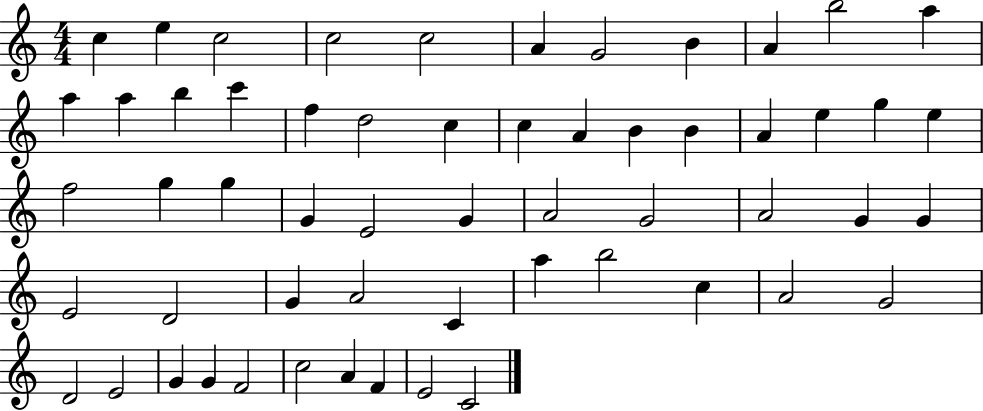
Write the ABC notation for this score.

X:1
T:
M:4/4
L:1/8
K:C
c2 e2 c4 | c4 c4 | A2 G4 B2 | A2 b4 a2 |
a2 a2 b2 c'2 | f2 d4 c2 | c2 A2 B2 B2 | A2 e2 g2 e2 |
f4 g2 g2 | G2 E4 G2 | A4 G4 | A4 G2 G2 |
E4 D4 | G2 A4 C2 | a2 b4 c2 | A4 G4 |
D4 E4 | G2 G2 F4 | c4 A2 F2 | E4 C4 |]